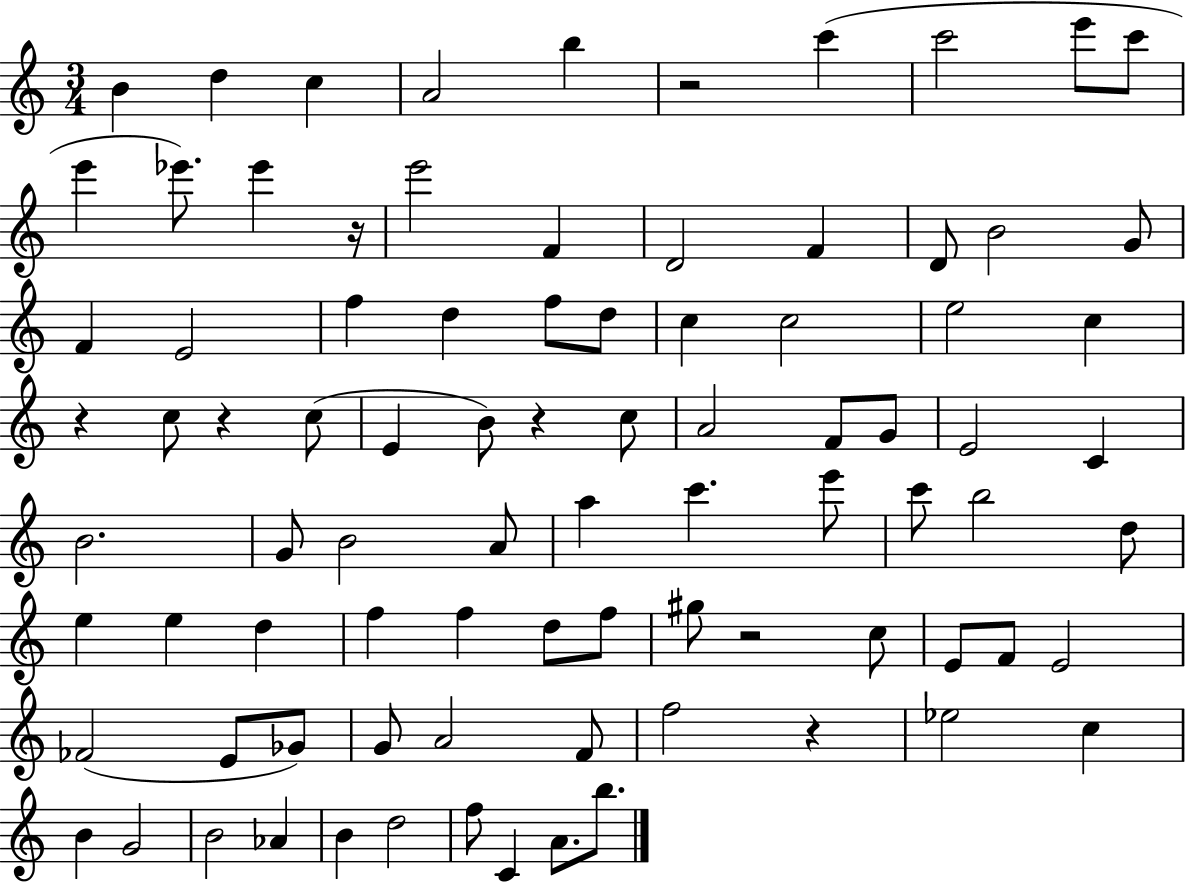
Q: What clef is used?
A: treble